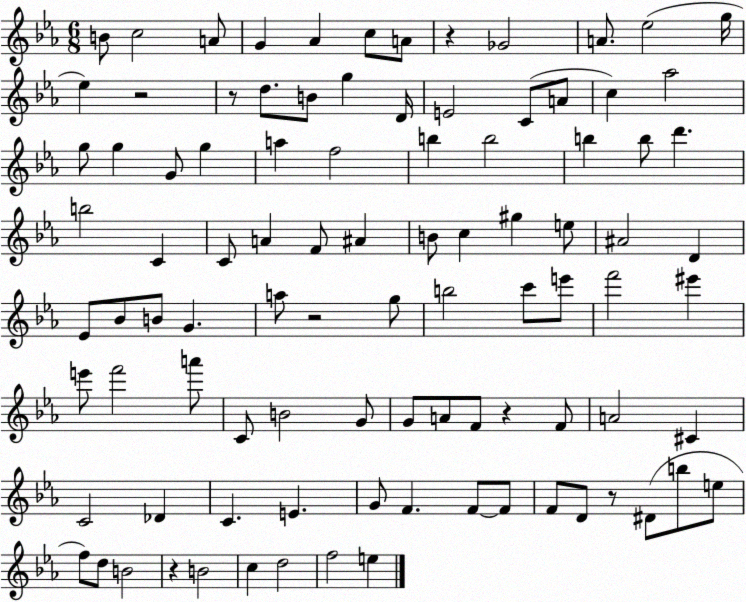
X:1
T:
M:6/8
L:1/8
K:Eb
=B c4 =A | G2 A2 c =A | z2 _G4 | =A3/2 (e4 g/2 |
e2) z4 | z d3/2 =B g2 D/2 | =E4 (C =A | c2) a4 |
g g2 G g2 | =a2 f4 | =b2 =b4 | =b2 =b d'3 |
=b4 C2 | C =A2 F ^A2 | =B c2 ^g2 =e | ^A4 D2 |
E B =B G3 | =a z4 g | =b4 c' =e' | f'4 ^e'2 |
=e' f'4 =a' | C =B4 G | G =A F z2 F | =A4 ^C2 |
C4 _D2 | C3 =E3 | G F3 F- F | F D z (^D =b =e |
f) d =B4 | z2 =B4 | c2 d4 | f4 =e2 |]